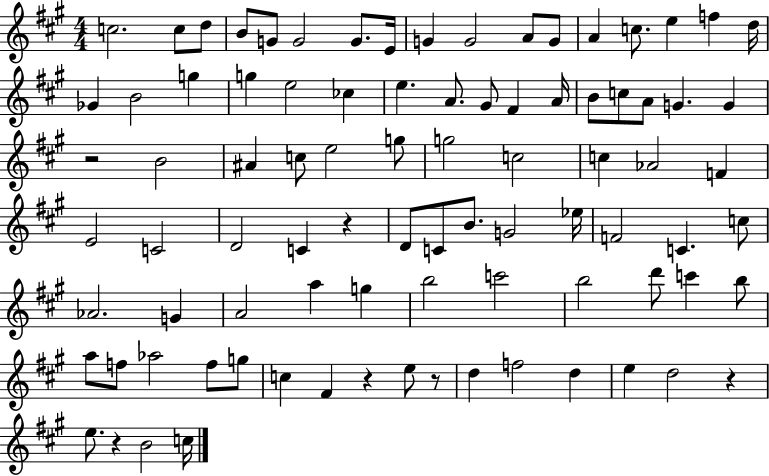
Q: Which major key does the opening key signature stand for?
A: A major